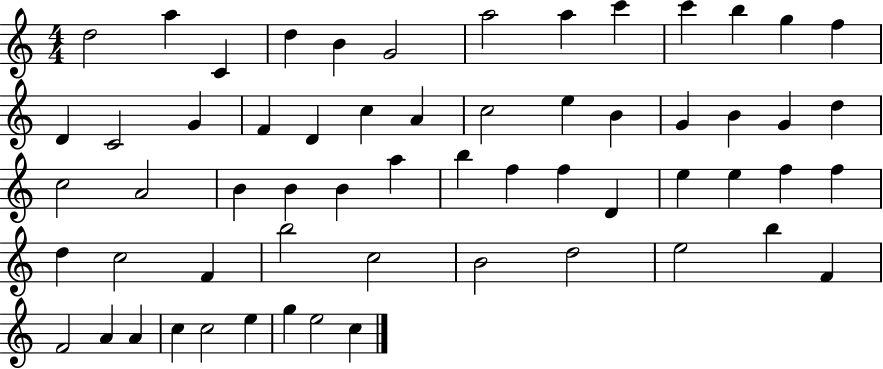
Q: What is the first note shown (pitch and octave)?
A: D5